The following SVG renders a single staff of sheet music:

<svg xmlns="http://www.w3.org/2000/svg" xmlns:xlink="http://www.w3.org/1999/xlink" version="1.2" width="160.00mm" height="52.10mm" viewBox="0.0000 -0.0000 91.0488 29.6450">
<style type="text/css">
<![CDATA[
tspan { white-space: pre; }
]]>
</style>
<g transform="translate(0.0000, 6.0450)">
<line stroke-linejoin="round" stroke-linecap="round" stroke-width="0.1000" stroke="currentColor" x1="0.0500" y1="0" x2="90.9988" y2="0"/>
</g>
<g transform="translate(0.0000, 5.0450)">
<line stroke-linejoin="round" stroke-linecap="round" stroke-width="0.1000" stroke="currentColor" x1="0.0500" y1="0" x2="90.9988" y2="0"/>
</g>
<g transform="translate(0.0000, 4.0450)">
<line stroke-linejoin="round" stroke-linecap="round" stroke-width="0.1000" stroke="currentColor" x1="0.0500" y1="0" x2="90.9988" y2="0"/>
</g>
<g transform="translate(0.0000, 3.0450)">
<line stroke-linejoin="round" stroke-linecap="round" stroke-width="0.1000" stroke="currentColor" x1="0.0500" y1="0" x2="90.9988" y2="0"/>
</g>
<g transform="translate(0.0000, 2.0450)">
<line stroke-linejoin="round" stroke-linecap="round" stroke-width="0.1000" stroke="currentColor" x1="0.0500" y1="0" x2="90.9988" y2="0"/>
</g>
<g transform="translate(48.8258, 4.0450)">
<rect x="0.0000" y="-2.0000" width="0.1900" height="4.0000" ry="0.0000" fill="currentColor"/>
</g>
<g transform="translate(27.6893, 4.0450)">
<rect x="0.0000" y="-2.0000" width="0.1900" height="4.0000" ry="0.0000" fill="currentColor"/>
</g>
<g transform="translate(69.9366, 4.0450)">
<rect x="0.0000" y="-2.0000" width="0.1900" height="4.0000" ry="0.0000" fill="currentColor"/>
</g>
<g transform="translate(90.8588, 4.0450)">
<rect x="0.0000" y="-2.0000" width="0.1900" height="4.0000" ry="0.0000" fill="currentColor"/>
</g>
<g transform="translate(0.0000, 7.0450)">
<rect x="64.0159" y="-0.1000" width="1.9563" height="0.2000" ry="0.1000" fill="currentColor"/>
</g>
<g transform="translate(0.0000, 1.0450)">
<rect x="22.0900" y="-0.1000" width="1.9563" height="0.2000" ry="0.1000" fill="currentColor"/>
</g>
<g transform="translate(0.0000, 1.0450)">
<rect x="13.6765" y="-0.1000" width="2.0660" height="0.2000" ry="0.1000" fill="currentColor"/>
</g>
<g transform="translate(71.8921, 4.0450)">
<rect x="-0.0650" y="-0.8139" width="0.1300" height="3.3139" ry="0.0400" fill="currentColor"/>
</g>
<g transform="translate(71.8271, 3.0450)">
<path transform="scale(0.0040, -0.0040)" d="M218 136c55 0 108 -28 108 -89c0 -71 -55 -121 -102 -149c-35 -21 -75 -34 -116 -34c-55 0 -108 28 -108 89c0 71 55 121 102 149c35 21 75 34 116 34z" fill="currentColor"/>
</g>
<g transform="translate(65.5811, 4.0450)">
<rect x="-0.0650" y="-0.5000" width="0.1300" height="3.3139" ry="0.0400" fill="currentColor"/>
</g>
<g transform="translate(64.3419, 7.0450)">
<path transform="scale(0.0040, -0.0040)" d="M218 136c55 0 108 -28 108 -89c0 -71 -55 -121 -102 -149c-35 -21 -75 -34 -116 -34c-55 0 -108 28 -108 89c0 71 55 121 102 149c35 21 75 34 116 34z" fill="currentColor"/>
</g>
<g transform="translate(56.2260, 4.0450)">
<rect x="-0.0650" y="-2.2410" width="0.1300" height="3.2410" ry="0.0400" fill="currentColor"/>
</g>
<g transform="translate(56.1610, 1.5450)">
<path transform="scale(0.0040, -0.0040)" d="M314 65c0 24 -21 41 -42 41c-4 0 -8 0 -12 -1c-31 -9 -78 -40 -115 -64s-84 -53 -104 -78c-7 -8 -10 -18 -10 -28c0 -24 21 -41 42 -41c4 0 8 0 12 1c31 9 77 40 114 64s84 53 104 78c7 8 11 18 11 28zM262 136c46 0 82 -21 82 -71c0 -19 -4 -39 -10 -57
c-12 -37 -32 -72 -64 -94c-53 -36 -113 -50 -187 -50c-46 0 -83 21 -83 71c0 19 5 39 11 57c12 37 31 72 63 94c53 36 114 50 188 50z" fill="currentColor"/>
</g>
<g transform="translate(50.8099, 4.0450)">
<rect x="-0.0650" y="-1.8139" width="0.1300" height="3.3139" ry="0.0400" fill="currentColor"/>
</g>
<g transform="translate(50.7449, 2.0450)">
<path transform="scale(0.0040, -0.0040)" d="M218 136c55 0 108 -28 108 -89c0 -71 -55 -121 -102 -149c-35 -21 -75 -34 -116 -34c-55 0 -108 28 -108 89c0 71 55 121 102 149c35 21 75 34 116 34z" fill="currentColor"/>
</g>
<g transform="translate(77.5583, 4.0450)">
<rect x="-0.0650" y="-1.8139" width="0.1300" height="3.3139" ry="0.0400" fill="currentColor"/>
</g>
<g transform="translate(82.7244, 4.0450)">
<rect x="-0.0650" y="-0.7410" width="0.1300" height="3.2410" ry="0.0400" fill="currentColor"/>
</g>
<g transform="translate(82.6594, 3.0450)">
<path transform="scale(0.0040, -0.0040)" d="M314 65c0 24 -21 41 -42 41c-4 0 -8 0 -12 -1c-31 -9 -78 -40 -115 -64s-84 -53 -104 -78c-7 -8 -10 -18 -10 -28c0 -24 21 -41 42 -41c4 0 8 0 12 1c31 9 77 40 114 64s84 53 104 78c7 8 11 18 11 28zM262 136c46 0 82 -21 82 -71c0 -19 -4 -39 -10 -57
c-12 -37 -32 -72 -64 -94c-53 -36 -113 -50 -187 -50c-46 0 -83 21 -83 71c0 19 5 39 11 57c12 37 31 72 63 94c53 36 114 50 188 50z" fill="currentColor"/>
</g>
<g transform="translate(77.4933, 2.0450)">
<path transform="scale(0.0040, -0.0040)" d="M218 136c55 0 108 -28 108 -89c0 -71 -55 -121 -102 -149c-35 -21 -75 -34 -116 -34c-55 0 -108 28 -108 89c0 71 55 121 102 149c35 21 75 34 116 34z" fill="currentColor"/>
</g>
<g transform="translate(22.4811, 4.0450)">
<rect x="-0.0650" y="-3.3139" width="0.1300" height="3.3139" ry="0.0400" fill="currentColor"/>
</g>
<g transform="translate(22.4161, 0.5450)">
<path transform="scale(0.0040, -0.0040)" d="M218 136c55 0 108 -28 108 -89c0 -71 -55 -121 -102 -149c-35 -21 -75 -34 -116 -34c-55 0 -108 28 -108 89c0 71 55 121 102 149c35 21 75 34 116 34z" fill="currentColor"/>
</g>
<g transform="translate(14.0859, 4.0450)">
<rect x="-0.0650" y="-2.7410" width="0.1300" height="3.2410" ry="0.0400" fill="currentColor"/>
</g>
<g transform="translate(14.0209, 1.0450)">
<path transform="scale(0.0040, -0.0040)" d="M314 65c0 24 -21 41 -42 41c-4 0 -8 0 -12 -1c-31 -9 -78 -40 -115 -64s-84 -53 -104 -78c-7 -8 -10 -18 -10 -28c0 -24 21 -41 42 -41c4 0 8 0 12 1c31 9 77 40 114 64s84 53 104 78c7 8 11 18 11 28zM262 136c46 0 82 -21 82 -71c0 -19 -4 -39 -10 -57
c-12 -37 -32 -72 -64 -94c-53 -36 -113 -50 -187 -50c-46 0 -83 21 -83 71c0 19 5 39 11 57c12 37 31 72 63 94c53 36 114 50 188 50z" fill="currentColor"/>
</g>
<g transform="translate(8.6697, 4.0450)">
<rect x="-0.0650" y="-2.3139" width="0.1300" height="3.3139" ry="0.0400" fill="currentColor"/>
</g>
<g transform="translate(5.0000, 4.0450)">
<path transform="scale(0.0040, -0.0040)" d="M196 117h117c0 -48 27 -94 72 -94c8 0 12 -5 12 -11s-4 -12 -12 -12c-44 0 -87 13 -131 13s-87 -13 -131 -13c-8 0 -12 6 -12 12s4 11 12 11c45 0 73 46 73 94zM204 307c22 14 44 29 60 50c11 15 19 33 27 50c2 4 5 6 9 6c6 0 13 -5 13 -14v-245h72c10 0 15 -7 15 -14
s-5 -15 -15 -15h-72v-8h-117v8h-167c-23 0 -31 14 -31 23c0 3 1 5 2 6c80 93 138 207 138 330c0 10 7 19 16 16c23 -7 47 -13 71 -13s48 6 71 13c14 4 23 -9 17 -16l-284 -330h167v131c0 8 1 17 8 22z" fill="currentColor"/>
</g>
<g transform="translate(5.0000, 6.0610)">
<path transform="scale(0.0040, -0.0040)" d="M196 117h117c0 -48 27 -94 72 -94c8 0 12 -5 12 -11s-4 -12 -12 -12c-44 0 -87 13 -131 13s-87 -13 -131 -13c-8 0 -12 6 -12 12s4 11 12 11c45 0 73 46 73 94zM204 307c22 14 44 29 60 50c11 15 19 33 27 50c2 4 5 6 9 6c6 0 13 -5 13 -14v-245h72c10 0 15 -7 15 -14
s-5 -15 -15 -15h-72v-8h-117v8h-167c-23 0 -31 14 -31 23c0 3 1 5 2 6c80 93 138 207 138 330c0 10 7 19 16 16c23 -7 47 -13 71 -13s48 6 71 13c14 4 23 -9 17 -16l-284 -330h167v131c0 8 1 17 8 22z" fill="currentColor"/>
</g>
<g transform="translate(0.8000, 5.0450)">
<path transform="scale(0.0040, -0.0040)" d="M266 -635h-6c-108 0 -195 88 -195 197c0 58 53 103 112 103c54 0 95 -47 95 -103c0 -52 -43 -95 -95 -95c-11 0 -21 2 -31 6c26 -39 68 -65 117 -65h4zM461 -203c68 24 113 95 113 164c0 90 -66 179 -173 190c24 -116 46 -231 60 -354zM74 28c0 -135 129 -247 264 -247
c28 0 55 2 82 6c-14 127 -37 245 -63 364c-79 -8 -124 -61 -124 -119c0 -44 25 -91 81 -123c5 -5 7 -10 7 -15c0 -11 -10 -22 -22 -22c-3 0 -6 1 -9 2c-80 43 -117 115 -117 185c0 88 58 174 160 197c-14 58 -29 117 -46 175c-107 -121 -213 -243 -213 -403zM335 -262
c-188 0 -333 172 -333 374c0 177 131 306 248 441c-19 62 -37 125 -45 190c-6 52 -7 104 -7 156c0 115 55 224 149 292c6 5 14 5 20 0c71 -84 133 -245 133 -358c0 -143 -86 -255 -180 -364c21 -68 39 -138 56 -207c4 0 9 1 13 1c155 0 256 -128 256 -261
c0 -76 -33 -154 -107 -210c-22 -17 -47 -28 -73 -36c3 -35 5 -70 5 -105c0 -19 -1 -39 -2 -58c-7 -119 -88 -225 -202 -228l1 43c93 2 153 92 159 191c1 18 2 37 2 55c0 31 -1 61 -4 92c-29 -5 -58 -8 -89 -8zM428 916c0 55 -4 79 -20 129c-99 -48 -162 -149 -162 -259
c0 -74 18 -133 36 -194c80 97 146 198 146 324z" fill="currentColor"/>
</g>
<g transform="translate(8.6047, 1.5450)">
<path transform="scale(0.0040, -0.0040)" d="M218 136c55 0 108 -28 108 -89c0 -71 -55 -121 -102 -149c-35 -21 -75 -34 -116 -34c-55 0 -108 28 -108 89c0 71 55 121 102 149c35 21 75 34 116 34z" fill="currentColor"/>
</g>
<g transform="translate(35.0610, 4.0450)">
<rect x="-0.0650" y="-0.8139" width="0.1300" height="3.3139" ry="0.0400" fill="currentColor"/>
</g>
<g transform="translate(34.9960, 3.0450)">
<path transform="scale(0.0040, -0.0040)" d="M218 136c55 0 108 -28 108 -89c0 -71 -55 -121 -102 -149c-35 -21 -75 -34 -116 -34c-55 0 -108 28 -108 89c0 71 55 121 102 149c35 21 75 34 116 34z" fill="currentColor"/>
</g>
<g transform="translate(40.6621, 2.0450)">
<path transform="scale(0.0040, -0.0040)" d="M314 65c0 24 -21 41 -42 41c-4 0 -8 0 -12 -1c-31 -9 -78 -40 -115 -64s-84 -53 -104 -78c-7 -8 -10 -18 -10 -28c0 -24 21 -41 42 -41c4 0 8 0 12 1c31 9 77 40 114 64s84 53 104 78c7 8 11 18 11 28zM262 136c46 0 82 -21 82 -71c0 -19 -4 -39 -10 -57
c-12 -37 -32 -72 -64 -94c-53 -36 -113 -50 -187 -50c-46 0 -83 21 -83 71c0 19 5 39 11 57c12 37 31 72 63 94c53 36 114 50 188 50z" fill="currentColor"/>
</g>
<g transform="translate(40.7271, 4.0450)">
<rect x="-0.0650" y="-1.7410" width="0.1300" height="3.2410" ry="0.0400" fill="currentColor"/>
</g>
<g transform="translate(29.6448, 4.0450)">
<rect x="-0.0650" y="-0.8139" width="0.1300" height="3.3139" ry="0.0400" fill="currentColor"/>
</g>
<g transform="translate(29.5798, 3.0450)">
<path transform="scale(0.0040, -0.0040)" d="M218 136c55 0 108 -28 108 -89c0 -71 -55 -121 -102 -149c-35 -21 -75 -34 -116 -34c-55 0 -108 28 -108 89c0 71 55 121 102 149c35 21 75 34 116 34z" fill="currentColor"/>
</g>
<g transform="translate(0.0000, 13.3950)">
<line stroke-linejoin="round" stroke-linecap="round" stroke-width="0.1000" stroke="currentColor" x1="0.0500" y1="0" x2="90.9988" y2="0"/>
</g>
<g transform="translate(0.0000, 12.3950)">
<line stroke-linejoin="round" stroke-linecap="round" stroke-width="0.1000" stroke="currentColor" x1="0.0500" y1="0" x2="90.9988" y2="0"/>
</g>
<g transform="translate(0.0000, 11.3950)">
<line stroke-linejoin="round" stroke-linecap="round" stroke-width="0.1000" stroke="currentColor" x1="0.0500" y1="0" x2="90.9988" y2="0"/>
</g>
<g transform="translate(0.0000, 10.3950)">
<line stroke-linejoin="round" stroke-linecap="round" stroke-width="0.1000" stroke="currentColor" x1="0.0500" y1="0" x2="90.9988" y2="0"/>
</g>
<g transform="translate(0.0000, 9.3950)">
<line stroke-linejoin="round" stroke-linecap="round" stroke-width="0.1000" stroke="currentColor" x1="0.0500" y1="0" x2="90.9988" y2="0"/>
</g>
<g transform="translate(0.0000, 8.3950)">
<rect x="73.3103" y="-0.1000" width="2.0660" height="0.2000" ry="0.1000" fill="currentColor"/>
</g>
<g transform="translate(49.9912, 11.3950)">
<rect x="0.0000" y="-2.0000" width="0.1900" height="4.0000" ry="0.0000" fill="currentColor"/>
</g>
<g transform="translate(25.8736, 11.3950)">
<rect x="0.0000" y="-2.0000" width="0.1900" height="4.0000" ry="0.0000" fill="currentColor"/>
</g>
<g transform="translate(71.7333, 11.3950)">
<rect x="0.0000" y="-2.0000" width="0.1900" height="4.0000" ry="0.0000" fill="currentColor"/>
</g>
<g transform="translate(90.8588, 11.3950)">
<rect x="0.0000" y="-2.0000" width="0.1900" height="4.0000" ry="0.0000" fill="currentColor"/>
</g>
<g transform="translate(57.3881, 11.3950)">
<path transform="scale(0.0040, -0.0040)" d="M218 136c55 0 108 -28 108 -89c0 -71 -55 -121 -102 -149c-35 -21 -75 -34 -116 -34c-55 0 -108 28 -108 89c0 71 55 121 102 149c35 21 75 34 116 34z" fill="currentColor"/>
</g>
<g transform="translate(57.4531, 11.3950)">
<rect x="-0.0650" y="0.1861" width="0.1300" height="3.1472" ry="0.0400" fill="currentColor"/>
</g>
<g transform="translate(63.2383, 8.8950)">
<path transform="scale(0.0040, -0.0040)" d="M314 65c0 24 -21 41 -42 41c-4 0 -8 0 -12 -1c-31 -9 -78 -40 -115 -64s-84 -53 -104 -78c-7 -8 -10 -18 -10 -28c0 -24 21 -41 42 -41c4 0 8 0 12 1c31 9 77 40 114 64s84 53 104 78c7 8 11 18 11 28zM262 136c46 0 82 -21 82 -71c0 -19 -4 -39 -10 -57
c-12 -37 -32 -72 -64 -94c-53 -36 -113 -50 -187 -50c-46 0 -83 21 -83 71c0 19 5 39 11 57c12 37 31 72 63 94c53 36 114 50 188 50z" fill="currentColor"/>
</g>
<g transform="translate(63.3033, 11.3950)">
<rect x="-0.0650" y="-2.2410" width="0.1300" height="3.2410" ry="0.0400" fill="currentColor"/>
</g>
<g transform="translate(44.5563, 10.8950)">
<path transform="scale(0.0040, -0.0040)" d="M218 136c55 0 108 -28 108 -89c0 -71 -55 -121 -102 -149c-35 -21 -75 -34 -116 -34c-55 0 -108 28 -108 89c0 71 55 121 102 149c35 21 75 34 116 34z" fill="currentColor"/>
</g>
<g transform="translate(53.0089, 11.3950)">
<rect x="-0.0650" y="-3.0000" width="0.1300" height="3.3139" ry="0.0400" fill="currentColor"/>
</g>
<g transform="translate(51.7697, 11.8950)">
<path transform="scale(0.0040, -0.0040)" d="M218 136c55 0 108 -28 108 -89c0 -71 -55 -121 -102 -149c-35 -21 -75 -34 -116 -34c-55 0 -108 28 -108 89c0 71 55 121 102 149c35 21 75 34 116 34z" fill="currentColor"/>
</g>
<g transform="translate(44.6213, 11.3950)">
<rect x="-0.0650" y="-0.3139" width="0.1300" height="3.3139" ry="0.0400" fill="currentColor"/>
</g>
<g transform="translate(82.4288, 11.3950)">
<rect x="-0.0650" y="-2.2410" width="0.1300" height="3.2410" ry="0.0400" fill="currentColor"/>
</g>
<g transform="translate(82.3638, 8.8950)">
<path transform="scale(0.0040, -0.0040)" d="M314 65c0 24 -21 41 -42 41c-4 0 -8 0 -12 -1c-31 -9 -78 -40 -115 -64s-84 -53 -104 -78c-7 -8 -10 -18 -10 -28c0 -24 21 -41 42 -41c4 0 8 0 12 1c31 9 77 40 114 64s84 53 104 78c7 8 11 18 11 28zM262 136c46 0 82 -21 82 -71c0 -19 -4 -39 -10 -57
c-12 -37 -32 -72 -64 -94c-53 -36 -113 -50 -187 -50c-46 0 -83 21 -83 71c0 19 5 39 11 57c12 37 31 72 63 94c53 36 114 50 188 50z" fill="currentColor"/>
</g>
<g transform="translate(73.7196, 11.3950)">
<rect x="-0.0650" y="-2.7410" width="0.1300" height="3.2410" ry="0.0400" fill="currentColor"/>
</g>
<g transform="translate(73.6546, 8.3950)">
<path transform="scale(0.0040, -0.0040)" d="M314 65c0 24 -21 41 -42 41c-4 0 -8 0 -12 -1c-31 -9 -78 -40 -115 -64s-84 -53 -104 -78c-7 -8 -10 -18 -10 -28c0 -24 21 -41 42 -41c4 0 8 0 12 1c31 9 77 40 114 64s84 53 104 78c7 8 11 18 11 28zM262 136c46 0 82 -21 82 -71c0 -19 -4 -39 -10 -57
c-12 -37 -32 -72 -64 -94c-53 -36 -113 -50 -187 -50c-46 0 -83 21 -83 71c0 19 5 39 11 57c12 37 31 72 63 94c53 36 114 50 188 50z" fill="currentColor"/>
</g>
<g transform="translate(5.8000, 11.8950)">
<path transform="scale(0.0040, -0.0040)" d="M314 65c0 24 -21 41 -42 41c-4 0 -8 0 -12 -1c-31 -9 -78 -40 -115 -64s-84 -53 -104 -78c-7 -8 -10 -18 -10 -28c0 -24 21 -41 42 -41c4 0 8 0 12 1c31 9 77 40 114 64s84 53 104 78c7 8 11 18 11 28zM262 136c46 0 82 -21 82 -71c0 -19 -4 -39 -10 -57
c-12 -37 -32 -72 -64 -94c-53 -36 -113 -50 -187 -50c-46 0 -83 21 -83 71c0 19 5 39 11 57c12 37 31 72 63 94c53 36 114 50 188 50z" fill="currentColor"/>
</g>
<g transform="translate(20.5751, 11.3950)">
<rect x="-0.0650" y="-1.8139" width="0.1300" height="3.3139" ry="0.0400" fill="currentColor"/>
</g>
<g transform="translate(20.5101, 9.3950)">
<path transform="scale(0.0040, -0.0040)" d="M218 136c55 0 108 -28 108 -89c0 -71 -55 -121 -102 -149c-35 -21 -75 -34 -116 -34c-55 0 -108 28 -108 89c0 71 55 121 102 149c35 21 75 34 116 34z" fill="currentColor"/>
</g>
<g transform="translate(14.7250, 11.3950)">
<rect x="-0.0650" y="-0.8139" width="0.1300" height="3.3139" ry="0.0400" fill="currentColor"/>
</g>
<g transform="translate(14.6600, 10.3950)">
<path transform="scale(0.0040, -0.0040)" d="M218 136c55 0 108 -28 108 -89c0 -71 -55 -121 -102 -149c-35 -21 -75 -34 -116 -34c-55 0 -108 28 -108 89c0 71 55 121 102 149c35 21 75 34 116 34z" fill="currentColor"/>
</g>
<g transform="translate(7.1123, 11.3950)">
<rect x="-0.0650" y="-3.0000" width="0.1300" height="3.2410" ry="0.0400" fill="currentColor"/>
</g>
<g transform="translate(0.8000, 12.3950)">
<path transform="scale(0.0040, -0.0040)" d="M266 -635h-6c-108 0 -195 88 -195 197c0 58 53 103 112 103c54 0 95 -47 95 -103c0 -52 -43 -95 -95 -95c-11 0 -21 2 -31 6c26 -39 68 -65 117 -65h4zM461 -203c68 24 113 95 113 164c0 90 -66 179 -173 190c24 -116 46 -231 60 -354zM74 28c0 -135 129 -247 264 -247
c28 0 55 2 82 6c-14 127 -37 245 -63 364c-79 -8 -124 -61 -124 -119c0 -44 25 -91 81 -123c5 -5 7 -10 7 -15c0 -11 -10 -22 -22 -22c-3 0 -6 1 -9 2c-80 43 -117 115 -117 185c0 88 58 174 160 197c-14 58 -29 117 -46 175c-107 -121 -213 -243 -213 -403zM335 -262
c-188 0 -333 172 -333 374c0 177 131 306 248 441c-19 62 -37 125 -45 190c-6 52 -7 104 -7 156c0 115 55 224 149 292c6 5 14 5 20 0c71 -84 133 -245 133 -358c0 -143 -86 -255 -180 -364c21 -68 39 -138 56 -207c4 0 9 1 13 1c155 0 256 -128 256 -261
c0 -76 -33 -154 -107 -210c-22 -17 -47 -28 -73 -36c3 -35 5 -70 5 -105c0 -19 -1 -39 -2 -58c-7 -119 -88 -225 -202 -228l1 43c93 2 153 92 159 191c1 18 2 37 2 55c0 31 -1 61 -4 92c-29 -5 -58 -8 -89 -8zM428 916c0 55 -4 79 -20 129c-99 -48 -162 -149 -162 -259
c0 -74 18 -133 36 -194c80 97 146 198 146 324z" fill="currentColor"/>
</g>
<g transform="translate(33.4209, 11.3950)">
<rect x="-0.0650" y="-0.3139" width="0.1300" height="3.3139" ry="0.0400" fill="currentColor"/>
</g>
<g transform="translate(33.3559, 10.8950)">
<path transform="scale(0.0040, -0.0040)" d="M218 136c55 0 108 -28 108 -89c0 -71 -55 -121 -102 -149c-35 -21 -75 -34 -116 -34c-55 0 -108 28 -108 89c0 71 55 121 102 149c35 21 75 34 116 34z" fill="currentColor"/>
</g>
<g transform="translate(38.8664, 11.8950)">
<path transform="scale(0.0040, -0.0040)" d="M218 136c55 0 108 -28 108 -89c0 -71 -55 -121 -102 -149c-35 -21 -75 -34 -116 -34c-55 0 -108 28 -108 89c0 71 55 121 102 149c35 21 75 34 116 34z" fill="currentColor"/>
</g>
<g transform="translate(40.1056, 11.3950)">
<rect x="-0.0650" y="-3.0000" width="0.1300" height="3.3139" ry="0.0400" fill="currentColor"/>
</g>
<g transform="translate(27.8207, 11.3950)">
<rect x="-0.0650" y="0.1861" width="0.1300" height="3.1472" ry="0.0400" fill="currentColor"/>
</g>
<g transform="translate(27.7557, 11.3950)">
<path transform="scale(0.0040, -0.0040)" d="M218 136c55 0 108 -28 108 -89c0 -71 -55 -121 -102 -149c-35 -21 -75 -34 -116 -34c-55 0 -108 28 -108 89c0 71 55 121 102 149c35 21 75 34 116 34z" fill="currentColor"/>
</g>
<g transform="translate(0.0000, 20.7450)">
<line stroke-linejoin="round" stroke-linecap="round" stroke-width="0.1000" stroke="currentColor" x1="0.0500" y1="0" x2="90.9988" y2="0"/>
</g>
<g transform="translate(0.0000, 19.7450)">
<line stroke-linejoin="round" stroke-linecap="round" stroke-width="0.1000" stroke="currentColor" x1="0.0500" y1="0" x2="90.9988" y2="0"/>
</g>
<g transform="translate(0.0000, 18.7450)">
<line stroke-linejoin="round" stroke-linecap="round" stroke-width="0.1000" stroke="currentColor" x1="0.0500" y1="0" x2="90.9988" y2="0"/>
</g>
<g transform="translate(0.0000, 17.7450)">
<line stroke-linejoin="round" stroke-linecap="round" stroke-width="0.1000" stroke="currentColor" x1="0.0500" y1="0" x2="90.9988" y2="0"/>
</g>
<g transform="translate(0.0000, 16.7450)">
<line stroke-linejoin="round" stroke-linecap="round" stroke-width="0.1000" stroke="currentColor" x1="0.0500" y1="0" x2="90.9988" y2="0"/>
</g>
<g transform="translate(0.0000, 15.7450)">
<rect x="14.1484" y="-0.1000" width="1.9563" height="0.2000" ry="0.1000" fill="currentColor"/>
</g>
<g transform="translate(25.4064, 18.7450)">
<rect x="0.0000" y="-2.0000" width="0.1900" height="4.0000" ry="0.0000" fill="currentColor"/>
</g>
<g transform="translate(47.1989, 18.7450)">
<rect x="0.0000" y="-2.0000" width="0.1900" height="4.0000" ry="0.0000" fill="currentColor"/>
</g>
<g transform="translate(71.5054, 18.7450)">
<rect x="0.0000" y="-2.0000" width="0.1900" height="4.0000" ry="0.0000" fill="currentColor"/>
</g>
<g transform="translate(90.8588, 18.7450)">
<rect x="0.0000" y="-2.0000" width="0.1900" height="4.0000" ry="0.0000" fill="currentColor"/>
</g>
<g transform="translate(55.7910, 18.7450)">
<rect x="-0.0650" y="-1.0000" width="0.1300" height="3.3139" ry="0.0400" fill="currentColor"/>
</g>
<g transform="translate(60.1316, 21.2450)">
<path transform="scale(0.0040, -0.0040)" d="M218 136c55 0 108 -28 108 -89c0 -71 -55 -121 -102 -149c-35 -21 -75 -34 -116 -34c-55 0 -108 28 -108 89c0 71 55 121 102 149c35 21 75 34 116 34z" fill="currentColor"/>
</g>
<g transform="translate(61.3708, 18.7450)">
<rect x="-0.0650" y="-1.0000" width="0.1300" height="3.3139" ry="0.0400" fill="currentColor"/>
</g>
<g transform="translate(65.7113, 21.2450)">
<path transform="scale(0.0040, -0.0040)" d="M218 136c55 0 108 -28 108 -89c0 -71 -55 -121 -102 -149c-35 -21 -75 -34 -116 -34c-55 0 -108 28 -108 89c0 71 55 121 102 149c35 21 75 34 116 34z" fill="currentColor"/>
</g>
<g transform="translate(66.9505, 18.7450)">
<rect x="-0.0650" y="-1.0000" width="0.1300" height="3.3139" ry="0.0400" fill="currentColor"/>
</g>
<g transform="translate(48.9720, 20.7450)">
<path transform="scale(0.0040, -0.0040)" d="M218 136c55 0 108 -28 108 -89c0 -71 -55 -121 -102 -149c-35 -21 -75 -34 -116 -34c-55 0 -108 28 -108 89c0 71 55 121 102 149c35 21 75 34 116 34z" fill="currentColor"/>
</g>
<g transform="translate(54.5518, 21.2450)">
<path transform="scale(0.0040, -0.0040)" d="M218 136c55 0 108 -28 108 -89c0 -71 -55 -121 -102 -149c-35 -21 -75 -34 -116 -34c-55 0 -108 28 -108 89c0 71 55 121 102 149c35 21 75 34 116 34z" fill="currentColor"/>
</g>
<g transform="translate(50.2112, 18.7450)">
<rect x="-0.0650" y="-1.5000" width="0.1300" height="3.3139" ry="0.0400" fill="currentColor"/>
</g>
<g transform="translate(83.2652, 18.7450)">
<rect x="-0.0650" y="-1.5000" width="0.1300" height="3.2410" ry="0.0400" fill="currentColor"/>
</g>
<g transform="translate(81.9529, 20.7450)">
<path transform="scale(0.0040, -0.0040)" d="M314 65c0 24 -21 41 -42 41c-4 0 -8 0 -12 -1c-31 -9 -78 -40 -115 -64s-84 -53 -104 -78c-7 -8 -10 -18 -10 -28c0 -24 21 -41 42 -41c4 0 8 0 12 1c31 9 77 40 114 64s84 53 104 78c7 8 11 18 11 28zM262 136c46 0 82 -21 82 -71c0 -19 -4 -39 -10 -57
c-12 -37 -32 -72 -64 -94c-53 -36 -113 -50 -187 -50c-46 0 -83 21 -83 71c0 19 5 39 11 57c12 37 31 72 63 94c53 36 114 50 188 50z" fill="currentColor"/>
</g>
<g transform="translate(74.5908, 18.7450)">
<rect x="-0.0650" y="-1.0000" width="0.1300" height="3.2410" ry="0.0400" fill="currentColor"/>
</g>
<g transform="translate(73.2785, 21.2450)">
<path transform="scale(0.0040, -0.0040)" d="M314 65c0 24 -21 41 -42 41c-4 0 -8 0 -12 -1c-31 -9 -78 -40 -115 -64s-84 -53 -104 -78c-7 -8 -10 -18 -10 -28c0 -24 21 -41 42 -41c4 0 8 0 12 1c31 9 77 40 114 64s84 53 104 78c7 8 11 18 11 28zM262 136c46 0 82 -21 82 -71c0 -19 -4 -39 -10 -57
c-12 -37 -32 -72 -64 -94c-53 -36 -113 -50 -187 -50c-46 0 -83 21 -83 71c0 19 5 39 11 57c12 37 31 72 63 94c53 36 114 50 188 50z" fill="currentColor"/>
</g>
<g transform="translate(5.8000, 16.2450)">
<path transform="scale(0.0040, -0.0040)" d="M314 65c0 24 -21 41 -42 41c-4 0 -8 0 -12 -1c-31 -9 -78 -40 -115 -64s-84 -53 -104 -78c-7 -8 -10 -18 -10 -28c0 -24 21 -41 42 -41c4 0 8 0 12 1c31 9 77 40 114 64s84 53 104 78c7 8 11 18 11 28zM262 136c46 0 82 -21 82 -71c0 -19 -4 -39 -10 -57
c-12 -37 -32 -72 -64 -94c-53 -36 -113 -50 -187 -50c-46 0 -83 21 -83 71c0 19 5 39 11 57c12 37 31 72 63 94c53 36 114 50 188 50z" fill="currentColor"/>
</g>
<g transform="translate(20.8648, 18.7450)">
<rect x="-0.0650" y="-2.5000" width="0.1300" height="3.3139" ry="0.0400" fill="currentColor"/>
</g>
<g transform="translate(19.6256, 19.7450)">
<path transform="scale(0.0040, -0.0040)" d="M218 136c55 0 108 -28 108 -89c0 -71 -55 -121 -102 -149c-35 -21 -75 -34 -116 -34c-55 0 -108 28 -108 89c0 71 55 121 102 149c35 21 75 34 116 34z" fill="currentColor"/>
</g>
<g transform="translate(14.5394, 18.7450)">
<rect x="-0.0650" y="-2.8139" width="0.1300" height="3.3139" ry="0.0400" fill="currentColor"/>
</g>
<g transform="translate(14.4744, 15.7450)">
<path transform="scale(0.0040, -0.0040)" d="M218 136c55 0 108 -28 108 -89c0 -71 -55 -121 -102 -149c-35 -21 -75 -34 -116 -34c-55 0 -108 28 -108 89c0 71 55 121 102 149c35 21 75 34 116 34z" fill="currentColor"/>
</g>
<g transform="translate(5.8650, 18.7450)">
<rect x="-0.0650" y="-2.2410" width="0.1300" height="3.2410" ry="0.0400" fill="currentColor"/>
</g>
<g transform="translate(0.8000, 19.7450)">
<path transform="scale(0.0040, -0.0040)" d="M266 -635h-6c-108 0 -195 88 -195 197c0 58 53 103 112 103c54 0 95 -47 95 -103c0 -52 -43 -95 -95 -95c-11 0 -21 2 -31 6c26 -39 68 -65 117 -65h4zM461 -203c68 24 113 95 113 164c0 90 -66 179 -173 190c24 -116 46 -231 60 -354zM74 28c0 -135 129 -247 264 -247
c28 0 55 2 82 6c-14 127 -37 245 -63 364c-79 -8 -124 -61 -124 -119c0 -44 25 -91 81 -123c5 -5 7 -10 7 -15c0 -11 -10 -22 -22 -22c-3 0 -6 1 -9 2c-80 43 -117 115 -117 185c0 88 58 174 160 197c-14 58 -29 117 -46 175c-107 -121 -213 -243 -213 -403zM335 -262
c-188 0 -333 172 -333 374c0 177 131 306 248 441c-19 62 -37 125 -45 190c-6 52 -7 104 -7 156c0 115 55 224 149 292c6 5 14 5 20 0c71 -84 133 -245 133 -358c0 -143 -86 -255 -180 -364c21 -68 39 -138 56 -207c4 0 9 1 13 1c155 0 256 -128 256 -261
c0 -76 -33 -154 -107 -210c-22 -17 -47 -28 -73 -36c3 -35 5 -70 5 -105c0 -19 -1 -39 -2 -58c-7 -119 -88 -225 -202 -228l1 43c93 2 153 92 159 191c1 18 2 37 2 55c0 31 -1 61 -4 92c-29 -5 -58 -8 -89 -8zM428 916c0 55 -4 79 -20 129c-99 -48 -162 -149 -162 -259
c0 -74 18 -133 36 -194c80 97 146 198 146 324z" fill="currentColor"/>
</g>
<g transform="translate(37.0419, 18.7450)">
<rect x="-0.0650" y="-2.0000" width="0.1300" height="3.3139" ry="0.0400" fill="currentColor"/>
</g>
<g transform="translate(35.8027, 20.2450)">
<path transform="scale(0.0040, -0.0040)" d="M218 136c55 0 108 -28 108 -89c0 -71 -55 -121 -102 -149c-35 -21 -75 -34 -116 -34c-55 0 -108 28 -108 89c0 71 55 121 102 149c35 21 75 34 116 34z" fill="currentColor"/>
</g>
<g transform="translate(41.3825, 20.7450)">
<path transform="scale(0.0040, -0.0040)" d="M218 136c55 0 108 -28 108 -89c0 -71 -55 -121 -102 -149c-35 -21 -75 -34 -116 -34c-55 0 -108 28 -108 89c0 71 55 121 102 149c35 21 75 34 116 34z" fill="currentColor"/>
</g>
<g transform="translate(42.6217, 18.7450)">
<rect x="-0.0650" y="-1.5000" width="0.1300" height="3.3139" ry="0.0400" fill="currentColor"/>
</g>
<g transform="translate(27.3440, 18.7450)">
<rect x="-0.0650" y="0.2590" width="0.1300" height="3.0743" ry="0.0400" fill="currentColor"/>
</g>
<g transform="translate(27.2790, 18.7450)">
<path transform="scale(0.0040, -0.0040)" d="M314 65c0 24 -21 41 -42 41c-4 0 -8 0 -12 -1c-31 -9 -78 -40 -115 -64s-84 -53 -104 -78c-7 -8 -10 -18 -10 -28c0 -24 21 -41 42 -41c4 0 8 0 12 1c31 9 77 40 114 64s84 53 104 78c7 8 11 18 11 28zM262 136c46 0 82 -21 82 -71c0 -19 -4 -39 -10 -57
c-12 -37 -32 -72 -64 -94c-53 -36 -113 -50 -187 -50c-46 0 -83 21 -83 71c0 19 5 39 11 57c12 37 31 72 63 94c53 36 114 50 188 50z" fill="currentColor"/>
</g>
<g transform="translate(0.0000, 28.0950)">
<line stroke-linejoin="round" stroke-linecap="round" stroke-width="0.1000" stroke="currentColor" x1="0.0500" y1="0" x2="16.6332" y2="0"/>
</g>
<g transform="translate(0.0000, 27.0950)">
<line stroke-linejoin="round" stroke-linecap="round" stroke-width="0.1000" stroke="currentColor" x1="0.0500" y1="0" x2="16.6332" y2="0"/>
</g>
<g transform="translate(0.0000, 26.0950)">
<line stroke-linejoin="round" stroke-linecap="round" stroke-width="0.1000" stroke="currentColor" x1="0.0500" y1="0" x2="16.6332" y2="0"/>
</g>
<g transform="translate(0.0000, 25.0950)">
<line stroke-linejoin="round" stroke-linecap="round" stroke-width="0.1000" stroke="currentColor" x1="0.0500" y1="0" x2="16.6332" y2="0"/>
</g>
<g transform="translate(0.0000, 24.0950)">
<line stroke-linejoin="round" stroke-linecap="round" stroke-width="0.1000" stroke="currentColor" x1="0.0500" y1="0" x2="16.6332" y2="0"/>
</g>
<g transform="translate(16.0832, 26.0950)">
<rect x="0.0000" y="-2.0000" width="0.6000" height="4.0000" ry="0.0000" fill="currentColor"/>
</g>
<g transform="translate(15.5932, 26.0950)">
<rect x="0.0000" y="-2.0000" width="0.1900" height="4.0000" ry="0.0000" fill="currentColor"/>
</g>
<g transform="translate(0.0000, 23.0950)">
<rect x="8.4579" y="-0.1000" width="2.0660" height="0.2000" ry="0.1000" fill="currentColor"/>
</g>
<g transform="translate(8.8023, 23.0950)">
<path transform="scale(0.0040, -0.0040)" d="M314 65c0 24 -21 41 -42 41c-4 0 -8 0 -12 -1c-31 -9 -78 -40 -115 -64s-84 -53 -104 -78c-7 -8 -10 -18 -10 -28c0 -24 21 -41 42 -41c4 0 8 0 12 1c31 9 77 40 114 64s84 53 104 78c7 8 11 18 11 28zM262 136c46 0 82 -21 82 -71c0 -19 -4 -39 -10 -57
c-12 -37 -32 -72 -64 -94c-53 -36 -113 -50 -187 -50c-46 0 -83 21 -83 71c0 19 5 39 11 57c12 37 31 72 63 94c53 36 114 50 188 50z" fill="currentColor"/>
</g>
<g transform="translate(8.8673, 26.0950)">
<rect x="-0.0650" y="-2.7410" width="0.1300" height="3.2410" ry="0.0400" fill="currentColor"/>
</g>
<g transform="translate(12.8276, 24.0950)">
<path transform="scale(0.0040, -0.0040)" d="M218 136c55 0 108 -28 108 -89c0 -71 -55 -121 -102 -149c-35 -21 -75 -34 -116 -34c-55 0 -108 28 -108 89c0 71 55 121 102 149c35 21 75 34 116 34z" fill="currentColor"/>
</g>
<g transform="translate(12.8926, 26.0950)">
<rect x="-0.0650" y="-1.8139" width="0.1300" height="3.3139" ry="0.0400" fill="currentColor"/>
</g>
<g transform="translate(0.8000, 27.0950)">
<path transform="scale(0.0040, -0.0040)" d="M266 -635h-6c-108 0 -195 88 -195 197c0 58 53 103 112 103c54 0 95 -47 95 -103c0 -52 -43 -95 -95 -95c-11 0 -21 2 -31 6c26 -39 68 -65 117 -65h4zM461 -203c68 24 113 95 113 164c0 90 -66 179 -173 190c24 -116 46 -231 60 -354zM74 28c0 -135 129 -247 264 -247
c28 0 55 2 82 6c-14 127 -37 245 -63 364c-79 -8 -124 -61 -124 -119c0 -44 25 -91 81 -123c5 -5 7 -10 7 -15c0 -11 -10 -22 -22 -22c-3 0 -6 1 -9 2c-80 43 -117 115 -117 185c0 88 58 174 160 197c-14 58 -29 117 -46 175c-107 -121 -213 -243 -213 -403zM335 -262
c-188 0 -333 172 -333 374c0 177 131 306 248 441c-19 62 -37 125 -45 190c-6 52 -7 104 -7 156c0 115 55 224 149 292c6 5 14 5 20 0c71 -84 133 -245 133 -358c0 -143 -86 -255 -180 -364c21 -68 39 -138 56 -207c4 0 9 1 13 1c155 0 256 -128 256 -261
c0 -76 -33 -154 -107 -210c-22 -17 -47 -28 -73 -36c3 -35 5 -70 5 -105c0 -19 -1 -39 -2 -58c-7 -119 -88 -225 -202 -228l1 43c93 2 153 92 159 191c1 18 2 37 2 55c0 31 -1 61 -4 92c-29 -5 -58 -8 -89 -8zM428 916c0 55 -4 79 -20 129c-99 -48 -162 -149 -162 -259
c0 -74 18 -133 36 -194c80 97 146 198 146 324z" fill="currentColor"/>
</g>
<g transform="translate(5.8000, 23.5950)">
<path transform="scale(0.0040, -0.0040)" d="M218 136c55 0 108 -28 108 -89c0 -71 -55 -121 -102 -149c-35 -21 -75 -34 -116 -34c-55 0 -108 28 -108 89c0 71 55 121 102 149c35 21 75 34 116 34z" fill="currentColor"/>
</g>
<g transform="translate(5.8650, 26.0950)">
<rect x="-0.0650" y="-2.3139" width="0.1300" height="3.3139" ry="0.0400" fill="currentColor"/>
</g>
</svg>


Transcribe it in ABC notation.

X:1
T:
M:4/4
L:1/8
K:C
g2 a4 b2 | d2 d2 f4 | f2 g4 C2 | d2 f2 d4 |
A4 d2 f2 | B2 c2 A2 c2 | A2 B2 g4 | a4 g4 |
g4 a2 G2 | B4 F2 E2 | E2 D2 D2 D2 | D4 E4 |
g2 a4 f2 |]